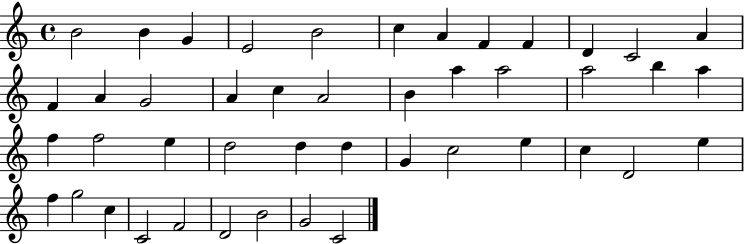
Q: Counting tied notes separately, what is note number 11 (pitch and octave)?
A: C4